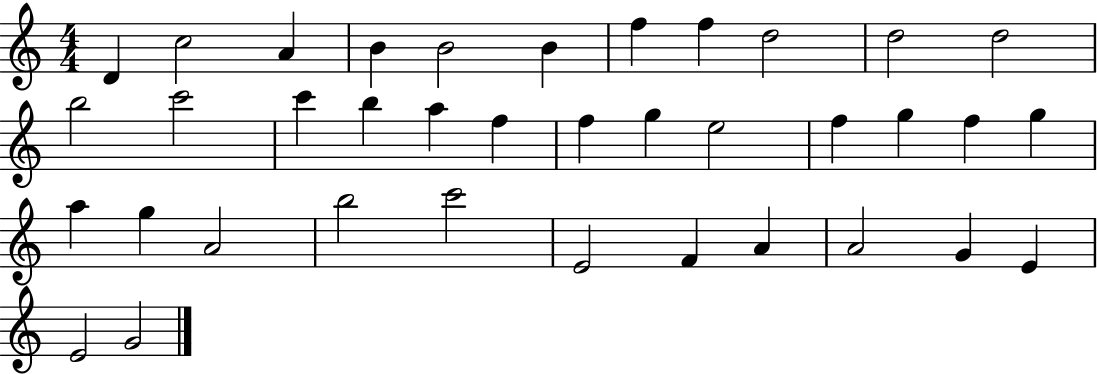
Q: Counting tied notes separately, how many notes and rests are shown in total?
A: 37